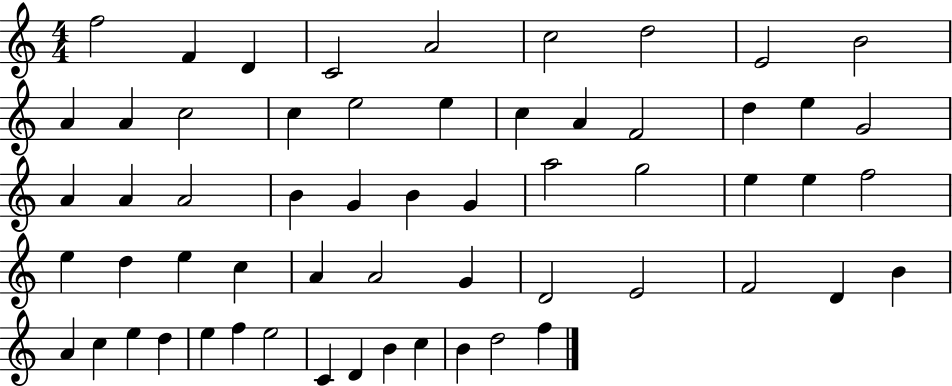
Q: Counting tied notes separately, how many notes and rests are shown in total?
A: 59